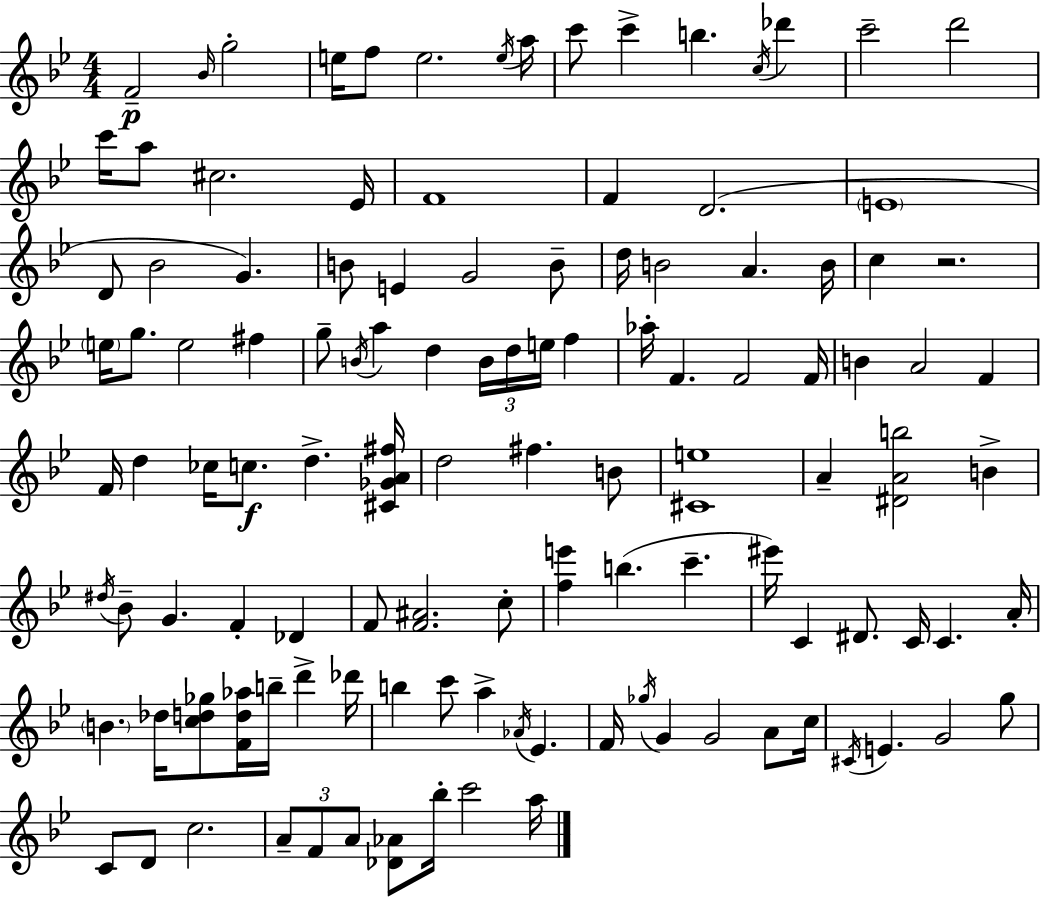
F4/h {Bb4/s} G5/h E5/s F5/e E5/h. {E5/s} A5/s C6/e C6/q B5/q. {C5/s} Db6/q C6/h D6/h C6/s A5/e C#5/h. Eb4/s F4/w F4/q D4/h. E4/w D4/e Bb4/h G4/q. B4/e E4/q G4/h B4/e D5/s B4/h A4/q. B4/s C5/q R/h. E5/s G5/e. E5/h F#5/q G5/e {B4/s} A5/q D5/q 3(B4/s D5/s E5/s) F5/q Ab5/s F4/q. F4/h F4/s B4/q A4/h F4/q F4/s D5/q Cb5/s C5/e. D5/q. [C#4,Gb4,A4,F#5]/s D5/h F#5/q. B4/e [C#4,E5]/w A4/q [D#4,A4,B5]/h B4/q {D#5/s} Bb4/e G4/q. F4/q Db4/q F4/e [F4,A#4]/h. C5/e [F5,E6]/q B5/q. C6/q. E#6/s C4/q D#4/e. C4/s C4/q. A4/s B4/q. Db5/s [C5,D5,Gb5]/e [F4,D5,Ab5]/s B5/s D6/q Db6/s B5/q C6/e A5/q {Ab4/s} Eb4/q. F4/s {Gb5/s} G4/q G4/h A4/e C5/s {C#4/s} E4/q. G4/h G5/e C4/e D4/e C5/h. 3(A4/e F4/e A4/e) [Db4,Ab4]/e Bb5/s C6/h A5/s